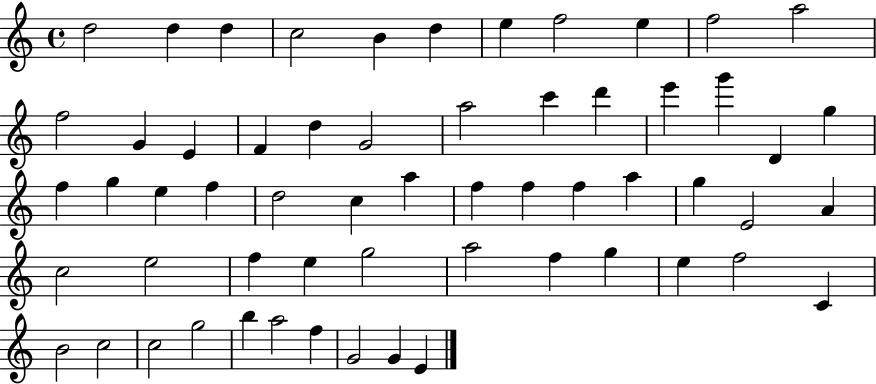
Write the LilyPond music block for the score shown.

{
  \clef treble
  \time 4/4
  \defaultTimeSignature
  \key c \major
  d''2 d''4 d''4 | c''2 b'4 d''4 | e''4 f''2 e''4 | f''2 a''2 | \break f''2 g'4 e'4 | f'4 d''4 g'2 | a''2 c'''4 d'''4 | e'''4 g'''4 d'4 g''4 | \break f''4 g''4 e''4 f''4 | d''2 c''4 a''4 | f''4 f''4 f''4 a''4 | g''4 e'2 a'4 | \break c''2 e''2 | f''4 e''4 g''2 | a''2 f''4 g''4 | e''4 f''2 c'4 | \break b'2 c''2 | c''2 g''2 | b''4 a''2 f''4 | g'2 g'4 e'4 | \break \bar "|."
}